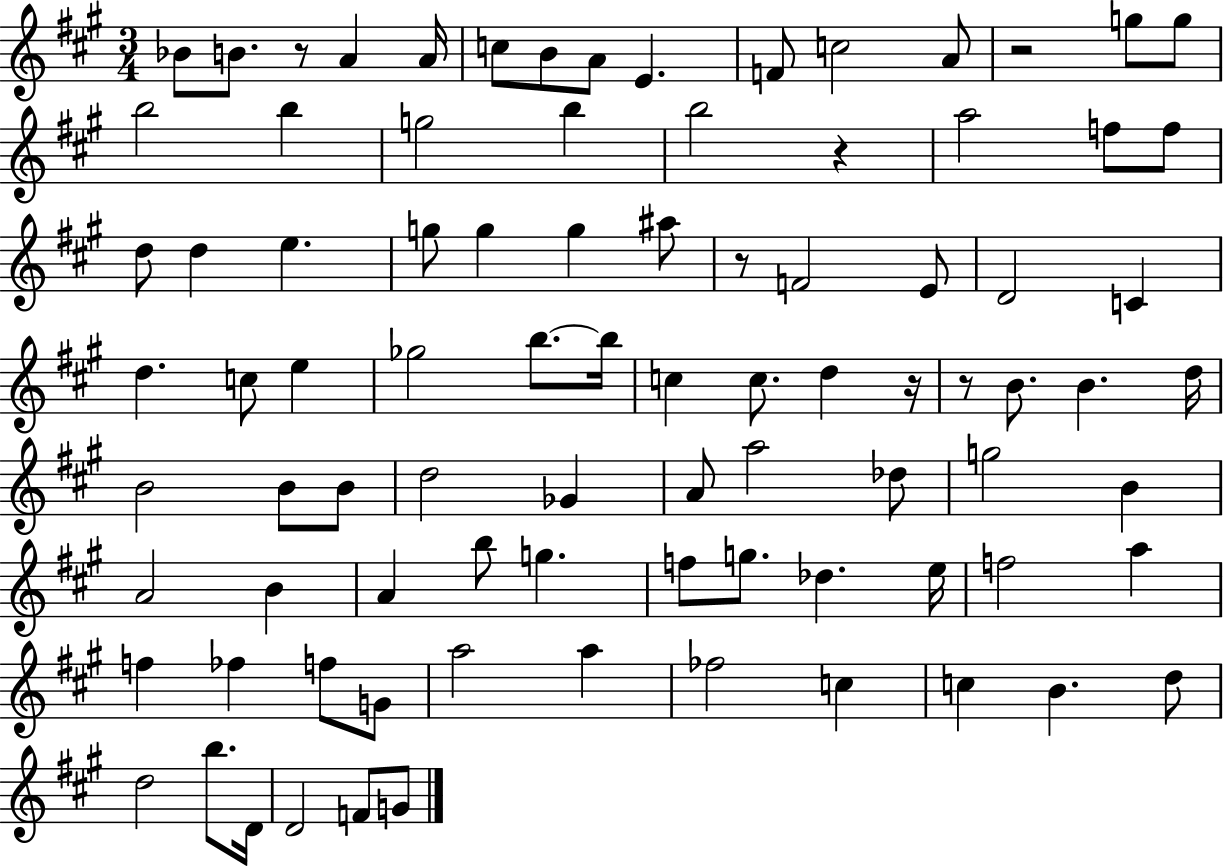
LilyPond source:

{
  \clef treble
  \numericTimeSignature
  \time 3/4
  \key a \major
  bes'8 b'8. r8 a'4 a'16 | c''8 b'8 a'8 e'4. | f'8 c''2 a'8 | r2 g''8 g''8 | \break b''2 b''4 | g''2 b''4 | b''2 r4 | a''2 f''8 f''8 | \break d''8 d''4 e''4. | g''8 g''4 g''4 ais''8 | r8 f'2 e'8 | d'2 c'4 | \break d''4. c''8 e''4 | ges''2 b''8.~ b''16 | c''4 c''8. d''4 r16 | r8 b'8. b'4. d''16 | \break b'2 b'8 b'8 | d''2 ges'4 | a'8 a''2 des''8 | g''2 b'4 | \break a'2 b'4 | a'4 b''8 g''4. | f''8 g''8. des''4. e''16 | f''2 a''4 | \break f''4 fes''4 f''8 g'8 | a''2 a''4 | fes''2 c''4 | c''4 b'4. d''8 | \break d''2 b''8. d'16 | d'2 f'8 g'8 | \bar "|."
}